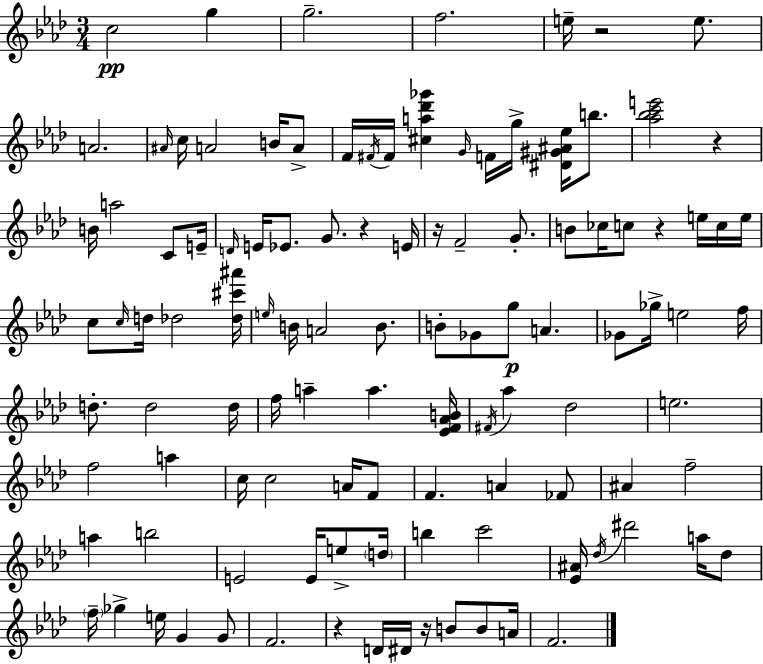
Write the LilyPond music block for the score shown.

{
  \clef treble
  \numericTimeSignature
  \time 3/4
  \key f \minor
  c''2\pp g''4 | g''2.-- | f''2. | e''16-- r2 e''8. | \break a'2. | \grace { ais'16 } c''16 a'2 b'16 a'8-> | f'16 \acciaccatura { fis'16 } fis'16 <cis'' a'' des''' ges'''>4 \grace { g'16 } f'16 g''16-> <dis' gis' ais' ees''>16 b''8. | <aes'' bes'' c''' e'''>2 r4 | \break b'16 a''2 c'8 e'16-- | \grace { d'16 } e'16 ees'8. g'8. r4 e'16 | r16 f'2-- g'8.-. | b'8 ces''16 c''8 r4 e''16 c''16 e''16 | \break c''8 \grace { c''16 } d''16 des''2 <des'' cis''' ais'''>16 | \grace { e''16 } b'16 a'2 b'8. | b'8-. ges'8 g''8\p a'4. | ges'8 ges''16-> e''2 f''16 | \break d''8.-. d''2 d''16 | f''16 a''4-- a''4. <ees' f' aes' b'>16 | \acciaccatura { fis'16 } aes''4 des''2 | e''2. | \break f''2 a''4 | c''16 c''2 a'16 f'8 | f'4. a'4 fes'8 | ais'4 f''2-- | \break a''4 b''2 | e'2 e'16 e''8-> \parenthesize d''16 | b''4 c'''2 | <ees' ais'>16 \acciaccatura { des''16 } dis'''2 a''16 des''8 | \break \parenthesize f''16-- ges''4-> e''16 g'4 g'8 | f'2. | r4 d'16 dis'16 r16 b'8 b'8 a'16 | f'2. | \break \bar "|."
}